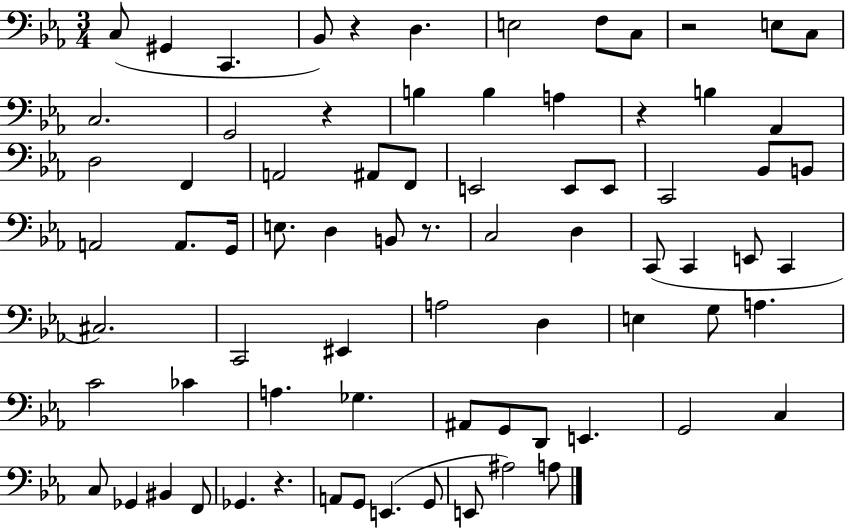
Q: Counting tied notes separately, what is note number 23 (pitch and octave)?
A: E2